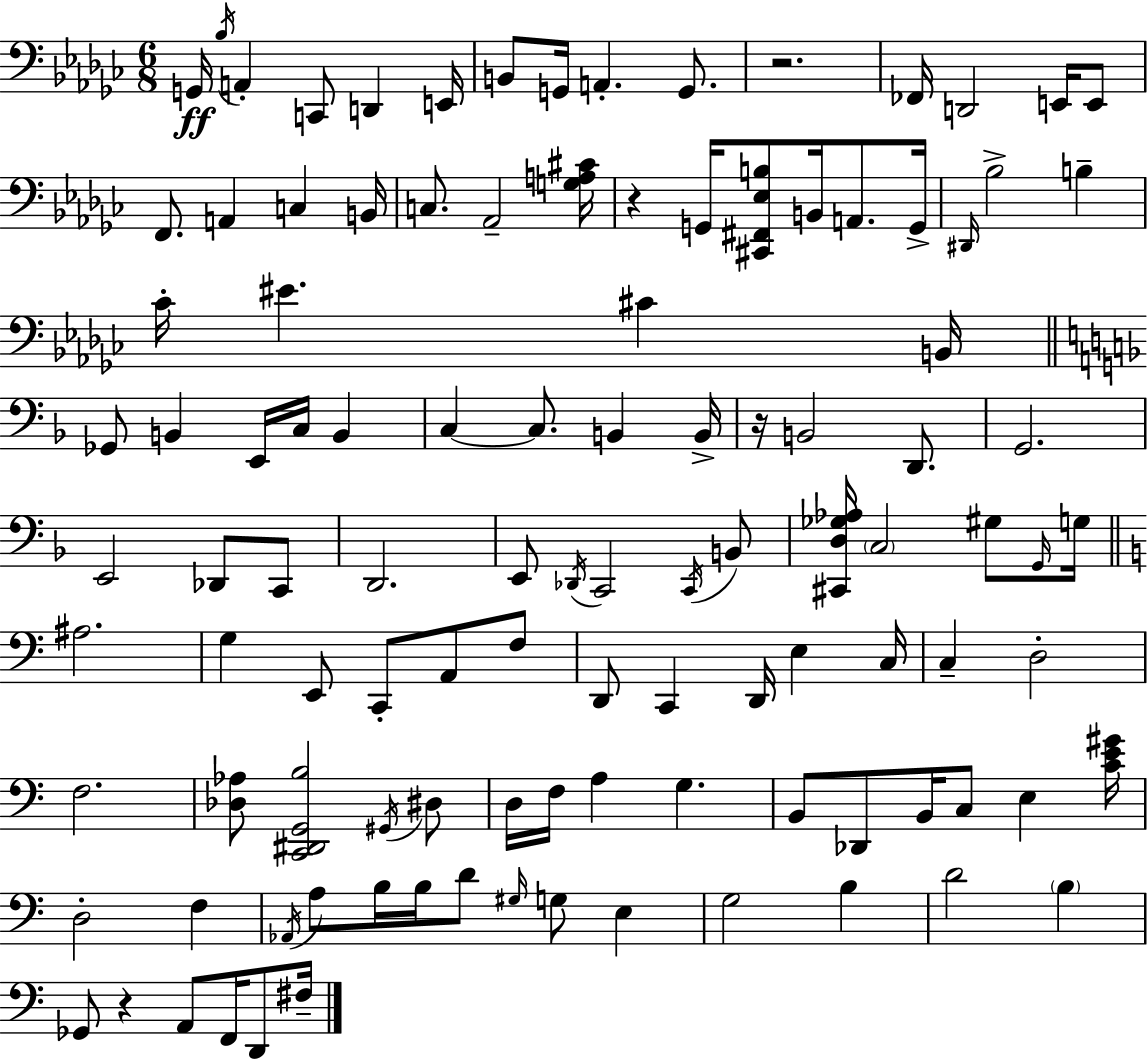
{
  \clef bass
  \numericTimeSignature
  \time 6/8
  \key ees \minor
  g,16\ff \acciaccatura { bes16 } a,4-. c,8 d,4 e,16 | b,8 g,16 a,4.-. g,8. | r2. | fes,16 d,2 e,16 e,8 | \break f,8. a,4 c4 b,16 | c8. aes,2-- <g a cis'>16 | r4 g,16 <cis, fis, ees b>8 b,16 a,8. g,16-> | \grace { dis,16 } bes2-> b4-- | \break ces'16-. eis'4. cis'4 b,16 | \bar "||" \break \key d \minor ges,8 b,4 e,16 c16 b,4 | c4~ c8. b,4 b,16-> | r16 b,2 d,8. | g,2. | \break e,2 des,8 c,8 | d,2. | e,8 \acciaccatura { des,16 } c,2 \acciaccatura { c,16 } b,8 | <cis, d ges aes>16 \parenthesize c2 gis8 \grace { g,16 } g16 | \break \bar "||" \break \key c \major ais2. | g4 e,8 c,8-. a,8 f8 | d,8 c,4 d,16 e4 c16 | c4-- d2-. | \break f2. | <des aes>8 <c, dis, g, b>2 \acciaccatura { gis,16 } dis8 | d16 f16 a4 g4. | b,8 des,8 b,16 c8 e4 <c' e' gis'>16 | \break d2-. f4 | \acciaccatura { aes,16 } a8 b16 b16 d'8 \grace { gis16 } g8 e4 | g2 b4 | d'2 \parenthesize b4 | \break ges,8 r4 a,8 f,16 d,8 fis16-- | \bar "|."
}